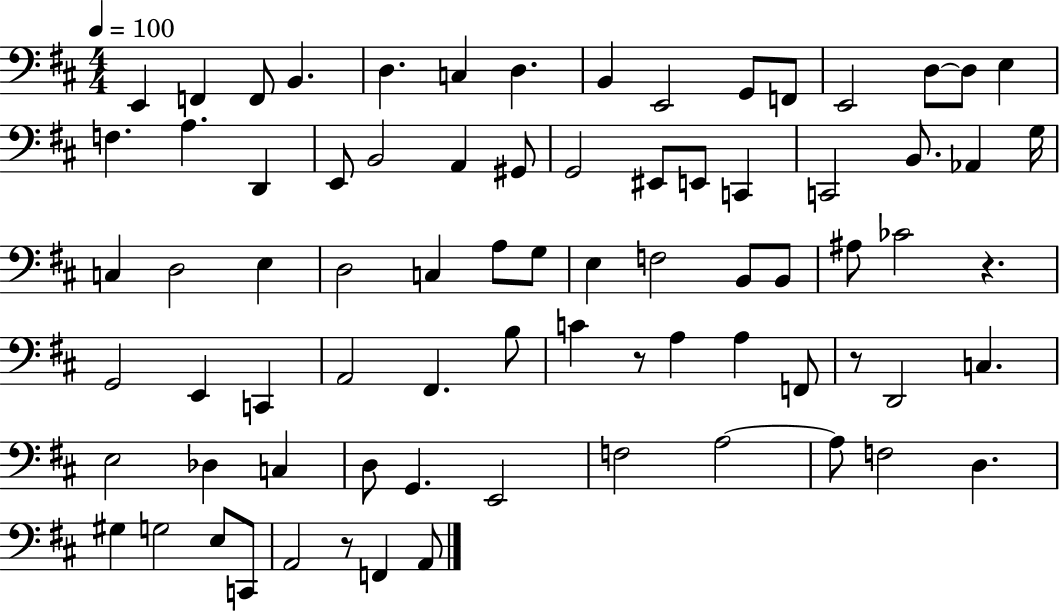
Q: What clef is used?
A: bass